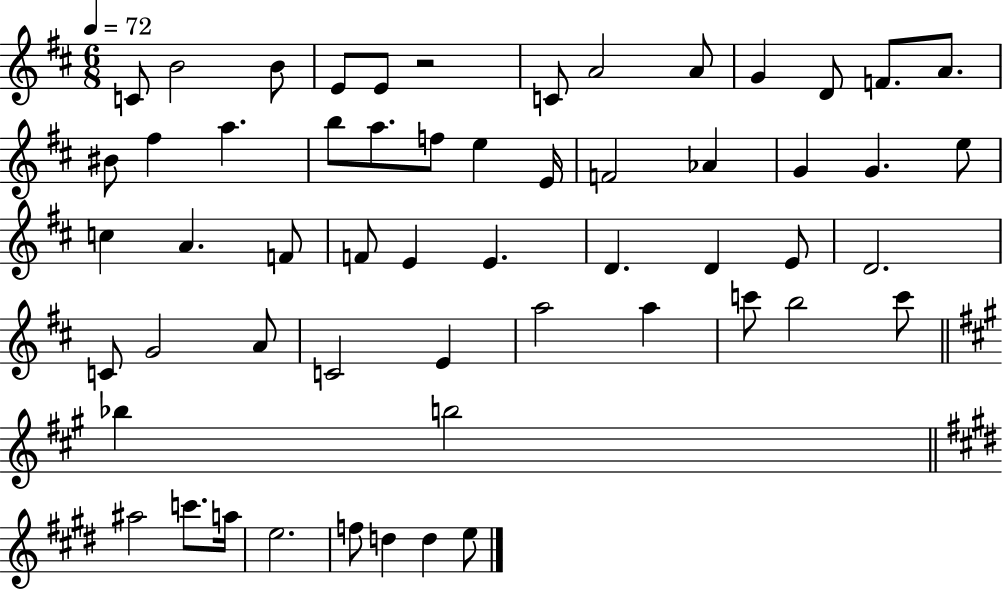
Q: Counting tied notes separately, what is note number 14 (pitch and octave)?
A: F#5